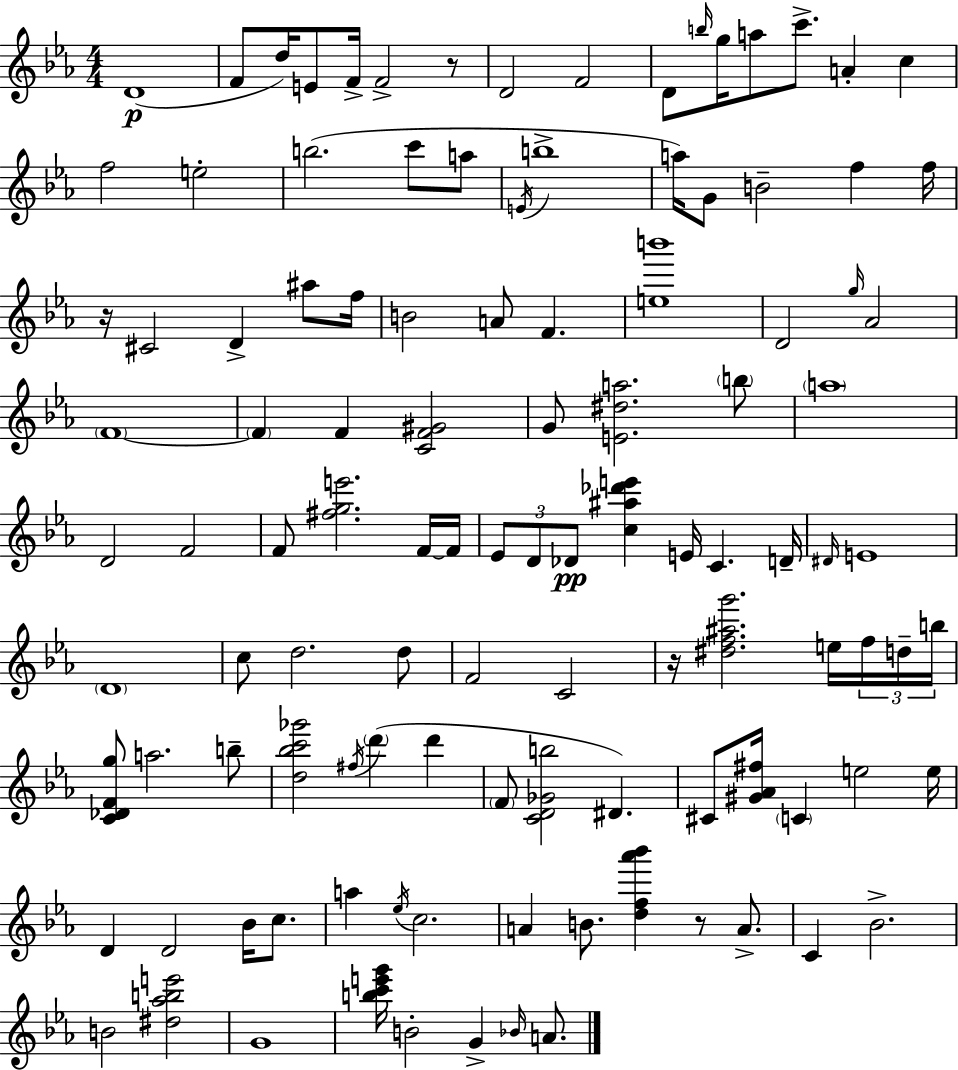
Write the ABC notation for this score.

X:1
T:
M:4/4
L:1/8
K:Cm
(!p!D8 | F d/2) =E !accent!F/2 !accent!F4 z | D4 F4 | D {=b/2} g/2 =a !accent!c'3/2 .=A2 c2 |
f4 .=e4 | (=b6 c' =a | {/=E/2} !accent!=b8 | =a/2) G !tenuto!=B4 f2 f/2 |
z/2 ^C4 !accent!D2 ^a f/2 | =B4 =A F3 | [=e=b']8 | D4 {g/2} A4 |
F8- | F2 F2 [CF^G]4 | G [=E^d=a]6 =b | =a8 |
D4 F4 | F [^fg=e']6 =F/2- =F/2 | (3E D !pp!_D [c^a_d'=e']2 =E/2 C3 !tenuto!=D/2 | {^D/2} =E8 |
D8 | c d6 d | F4 C4 | z/2 [^df^ag']6 =e/2 (3f/2 !tenuto!=d/2 =b/2 |
[C_DFg] =a6 !tenuto!=b | [dbc'_g']4 {/^f/2} (d'2 d'2 | F [CD_G=b]4 ^D3) | ^C [^GA^f]/2 =C2 =e4 =e/2 |
D2 D4 B/2 c3/2 | =a2 {/e/2} c6 | =A2 =B3/2 [df_a'_b']2 z !accent!=A3/2 | C2 !accent!B6 |
=B4 [^da=b=e']4 | G8 | [=bc'=e'g']/2 .=B4 !accent!G2 {_B/2} =A3/2 |]